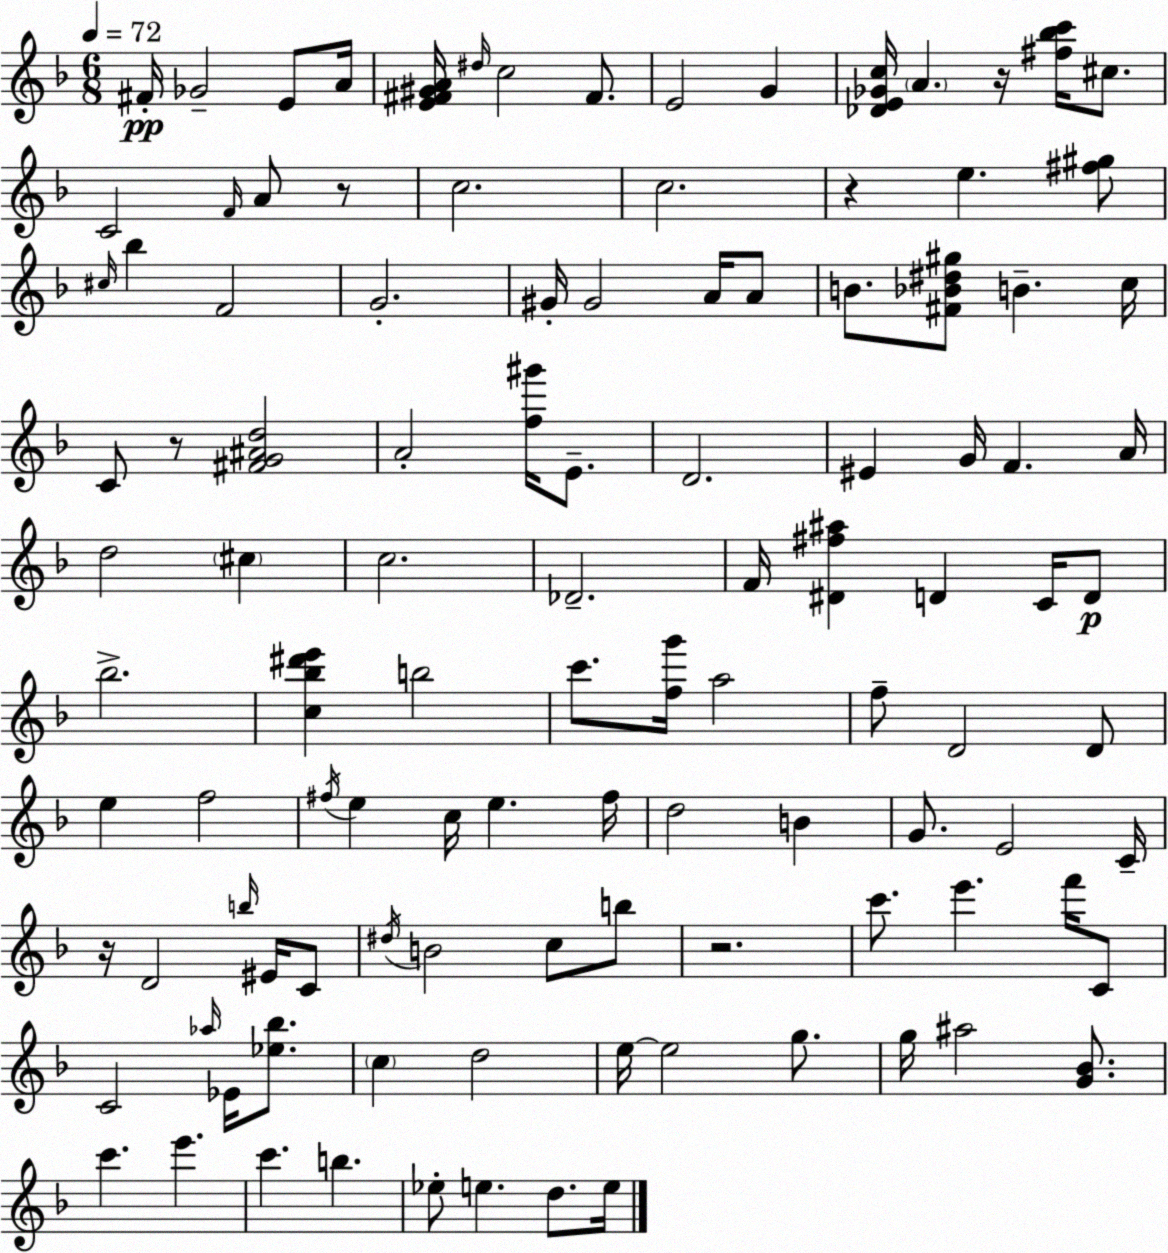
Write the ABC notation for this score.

X:1
T:
M:6/8
L:1/8
Q:1/4=72
K:F
!pp!.^F/2 !tenuto!_G4 E A/2 | [E^F^GA]/2 {^d/2} c4 ^F3/2 | E4 G2 | [_DE_Gc]/2 A3 z/2 [^fbc']/2 ^c3/2 |
C4 {F/2} A z | c6 | c6 | z2 e3 [^f^g] |
{^c/2} b2 F4 | .G6 | .^G/2 ^G4 A/2 A | =B3/2 [^F_B^d^g] !tenuto!=B3 c/2 |
C z [^FG^Ad]4 | .A4 [f^g']/2 !tenuto!E3/2 | D6 | ^E2 G/2 F3 A/2 |
d4 ^c2 | c6 | !tenuto!_D6 | F/2 [^D^f^a]2 =D2 C/2 !p!=D |
!accent!b6 | [cb^d'e']2 =b4 | c'3/2 [fg']/2 a4 | !tenuto!f D4 D |
e2 f4 | {/^f/2} e2 c/2 e3 ^f/2 | d4 =B2 | G3/2 E4 !tenuto!C/2 |
z/2 D4 {=b/2} ^E/2 C | {/^d/2} =B4 c =b | z6 | c'3/2 e'3 f'/2 C |
C4 {_a/2} _E/2 [_eb]3/2 | c2 d4 | e/2- e4 g3/2 | g/2 ^a4 [GB]3/2 |
c'3 e'3 | c'3 =b3 | ._e =e3 d3/2 =e/2 |]